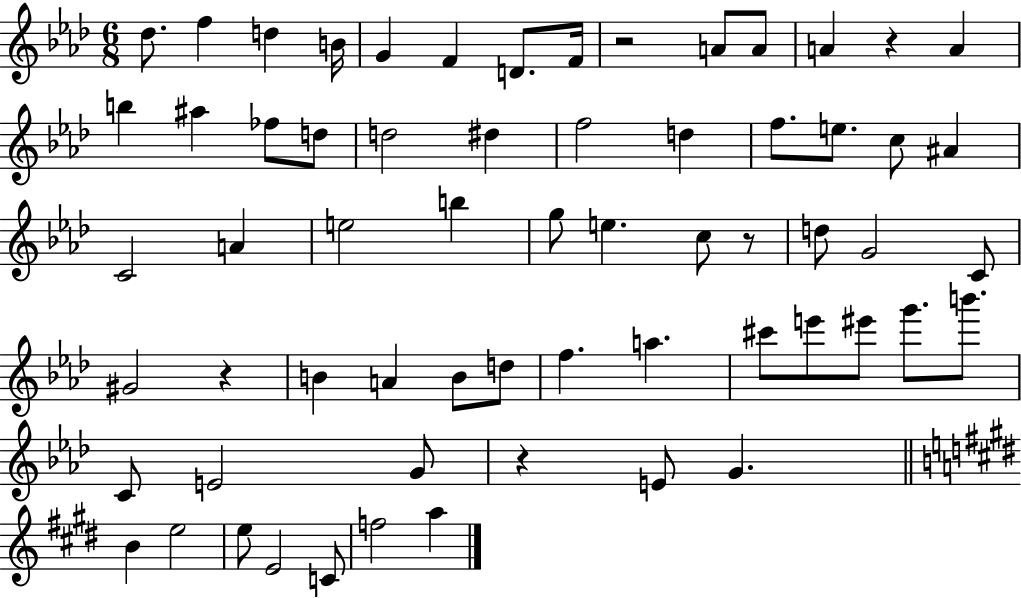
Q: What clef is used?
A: treble